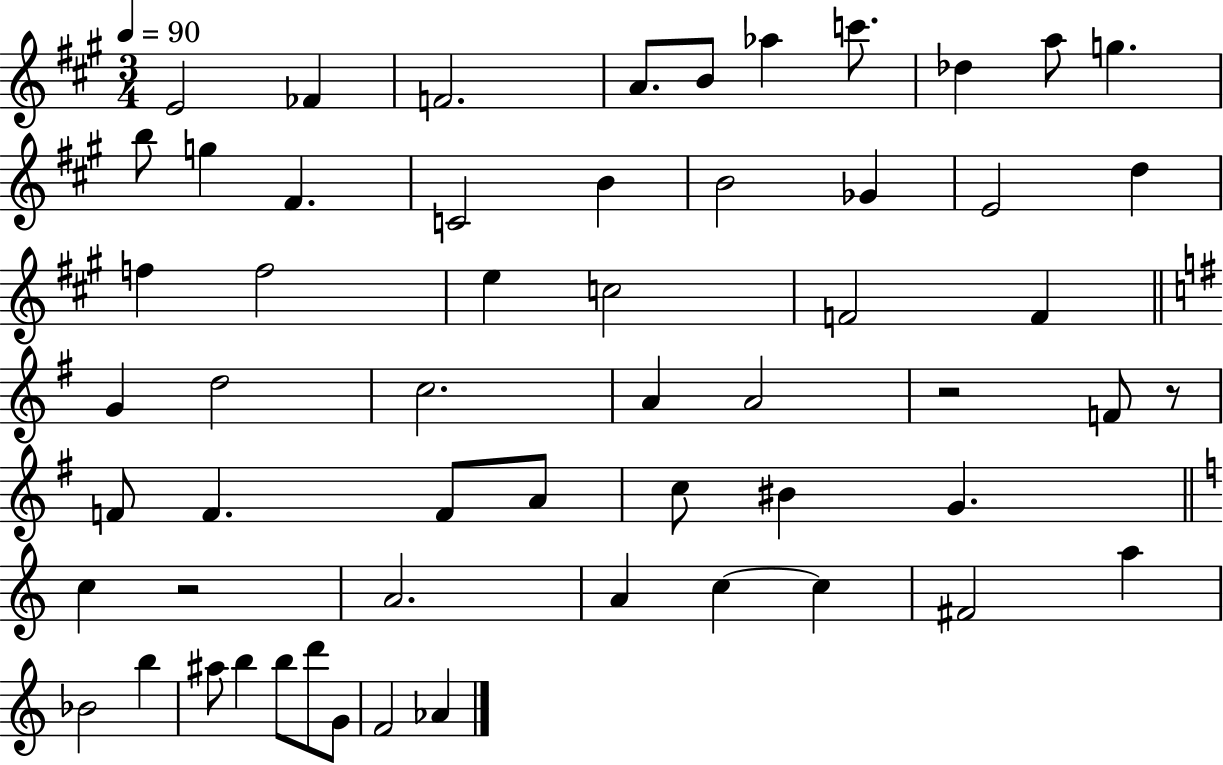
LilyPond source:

{
  \clef treble
  \numericTimeSignature
  \time 3/4
  \key a \major
  \tempo 4 = 90
  e'2 fes'4 | f'2. | a'8. b'8 aes''4 c'''8. | des''4 a''8 g''4. | \break b''8 g''4 fis'4. | c'2 b'4 | b'2 ges'4 | e'2 d''4 | \break f''4 f''2 | e''4 c''2 | f'2 f'4 | \bar "||" \break \key e \minor g'4 d''2 | c''2. | a'4 a'2 | r2 f'8 r8 | \break f'8 f'4. f'8 a'8 | c''8 bis'4 g'4. | \bar "||" \break \key a \minor c''4 r2 | a'2. | a'4 c''4~ c''4 | fis'2 a''4 | \break bes'2 b''4 | ais''8 b''4 b''8 d'''8 g'8 | f'2 aes'4 | \bar "|."
}